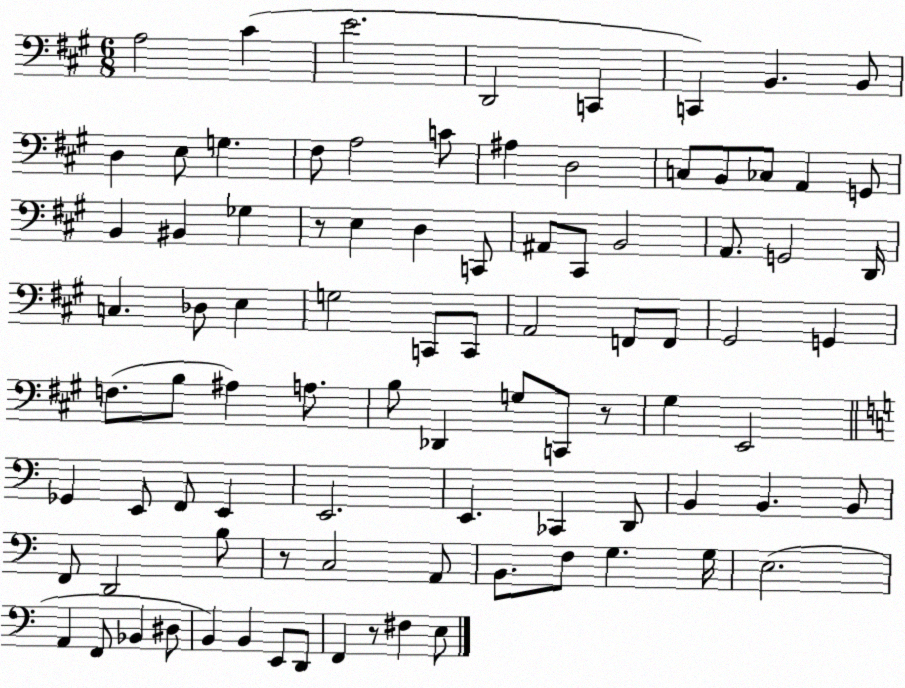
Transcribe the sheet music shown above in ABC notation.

X:1
T:
M:6/8
L:1/8
K:A clef=bass
A,4 (C2 | E6 | D,,4 =C,,2 | =C,,2) B,,3 B,, |
D,2 E, =G,3 | F, A,4 =C | ^A,2 D,4 | =C, B,, _C, A,,2 =G,, |
B,,2 ^B,,2 _G,2 | z E,2 D,2 =C,, | ^A,, C,, B,,4 | A,,3/2 =G,,4 D,,/2 |
=C,3 _D, E,2 | =G,4 =C,, =C,, | A,,4 =F,, =F,, | G,,4 =G,,2 |
(=F,3/2 B, ^A,2) =A,3/2 | B, _D,,2 =G, =C,, z | G,2 E,,4 ||
K:C clef=bass
_G,,2 E,, F,, E,,2 | E,,6 | E,,3 _C,,2 D,, | B,,2 B,,3 B,, |
F,, D,,4 B, | z C,4 A,, | B,,3/2 F, G,3 G,/2 | (E,6 |
A,,2 F,, _B,,2 ^D, | B,,2) B,,2 E,, D,, | F,,2 z ^F,2 E, |]